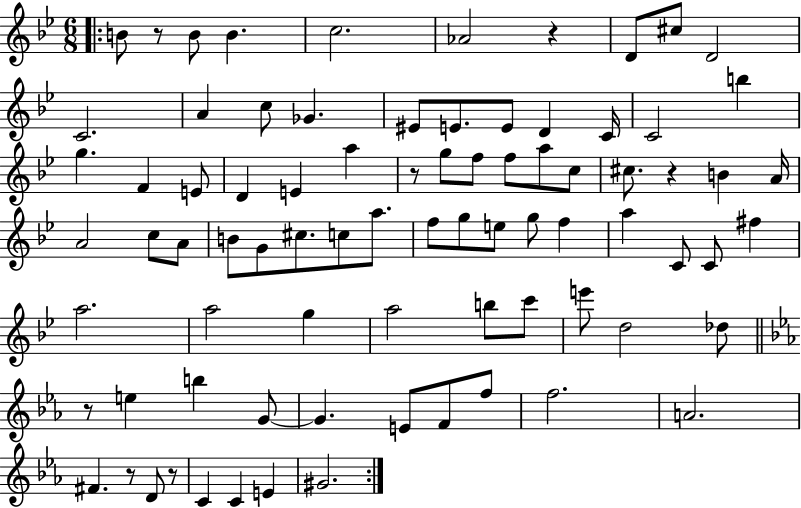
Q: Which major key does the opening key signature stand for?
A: Bb major